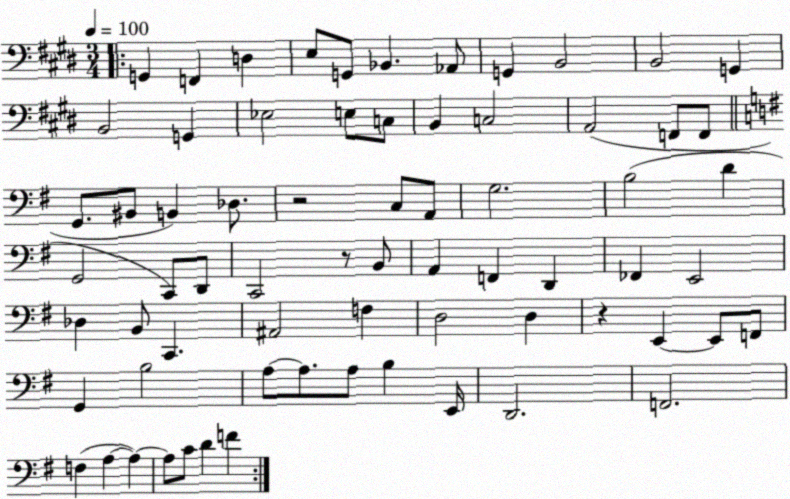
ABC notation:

X:1
T:
M:3/4
L:1/8
Q:1/4=100
K:E clef=bass
|: =G,,2 =F,,2 =D,2 | E, =G,, _B,,3 _A,, | =G,,2 B,,4 | B,,4 =G,,2 |
B,,4 =G,,2 | _E,4 =E, =C, | B,,2 =C,4 | (A,,4 =F,, =F,, ||
K:G clef=bass
G,,3/2 ^B,, =B,,2) _D,3/2 | z4 C, A,, | G,6 | (B,4 D2 |
G,,4 C,,) D,, | C,,4 z B,, | A,,2 =F,,2 D,,2 | _F,,2 E,,4 |
_D,2 B,, C,,3 | ^A,,4 =F,2 | D,4 D,2 | z2 E,,2- E,, =F,, |
G,,2 B,4 | A,- A,3/2 A, B,2 E,,/2 | D,,6 | =F,,6 |
(=F,2 A,2- A,2-) | A, C D2 =F2 :|